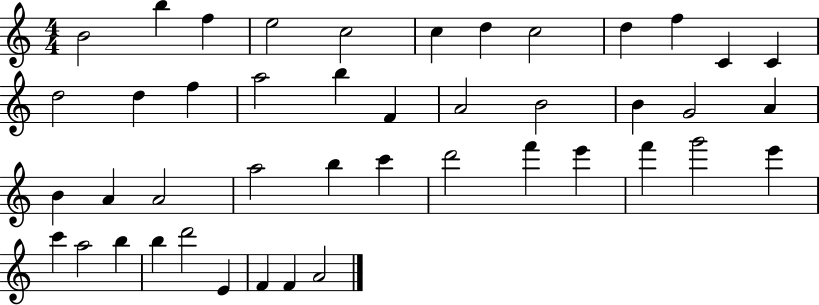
B4/h B5/q F5/q E5/h C5/h C5/q D5/q C5/h D5/q F5/q C4/q C4/q D5/h D5/q F5/q A5/h B5/q F4/q A4/h B4/h B4/q G4/h A4/q B4/q A4/q A4/h A5/h B5/q C6/q D6/h F6/q E6/q F6/q G6/h E6/q C6/q A5/h B5/q B5/q D6/h E4/q F4/q F4/q A4/h